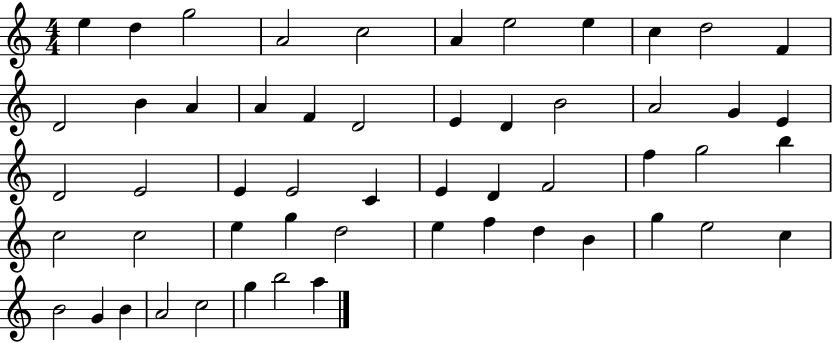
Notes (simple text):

E5/q D5/q G5/h A4/h C5/h A4/q E5/h E5/q C5/q D5/h F4/q D4/h B4/q A4/q A4/q F4/q D4/h E4/q D4/q B4/h A4/h G4/q E4/q D4/h E4/h E4/q E4/h C4/q E4/q D4/q F4/h F5/q G5/h B5/q C5/h C5/h E5/q G5/q D5/h E5/q F5/q D5/q B4/q G5/q E5/h C5/q B4/h G4/q B4/q A4/h C5/h G5/q B5/h A5/q